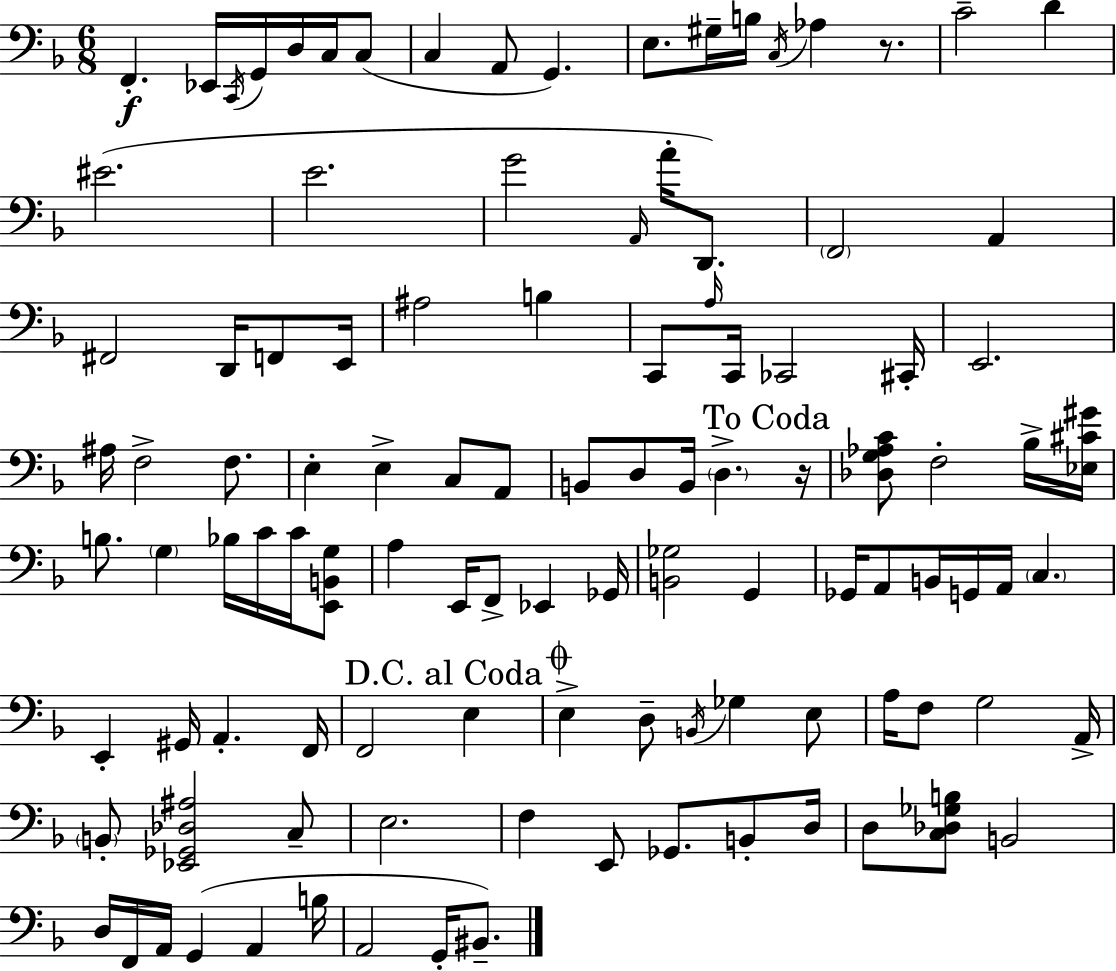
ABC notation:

X:1
T:
M:6/8
L:1/8
K:F clef=bass
!f!.F,,3 _E,,/2 {/C,,/2} G,,/2 D,/2 C,/2 (C, | C,2 A,, G,,3) | E,3/2 !tenuto!^G,/2 =B,/2 {/C,/2} _A,2 z3/2 | !tenuto!C4 D2 |
(^E6 | E6 | G4 {A,,/2} .A/2 D,,3/2) | F,,4 A,,2 |
^F,,4 D,,/2 =F,, E,,/2 | ^A,4 =B,2 | C,, {A,/2} C,,/2 _C,,4 .^C,,/2 | E,,6 |
^A,/2 !accent!F,4 F,3/2 | .E,2 !accent!E,2 C, A,, | =B,, D, =B,,/2 !accent!D,3 z/2 "^To Coda"| [_D,G,_A,C] .F,4 !accent!B,/2 [_E,^C^G]/2 |
=B,3/2 G,2 _B,/2 C/2 C/2 [E,,=B,,G,] | A,2 E,,/2 !accent!F,, _E,,2 _G,,/2 | [=B,,_G,]4 =G,,2 | _G,,/2 A,, =B,,/2 =G,,/2 A,,/2 C,3 |
.E,,2 ^G,,/2 .A,,3 F,,/2 | F,,4 E,2 "^D.C. al Coda"| !coda!!accent!E,2 !tenuto!D, {/=B,,/2} _G,2 E, | A,/2 F, G,4 !accent!A,,/2 |
.=B,, [_E,,_G,,_D,^A,]4 !tenuto!C, | E,6 | F,2 E,, _G,,3/2 .=B,, D,/2 | D, [C,_D,_G,=B,] =B,,4 |
D,/2 F,,/2 A,,/2 (G,,2 A,,2 =B,/2 | A,,4 .G,,/2 !tenuto!^B,,3/2) |]